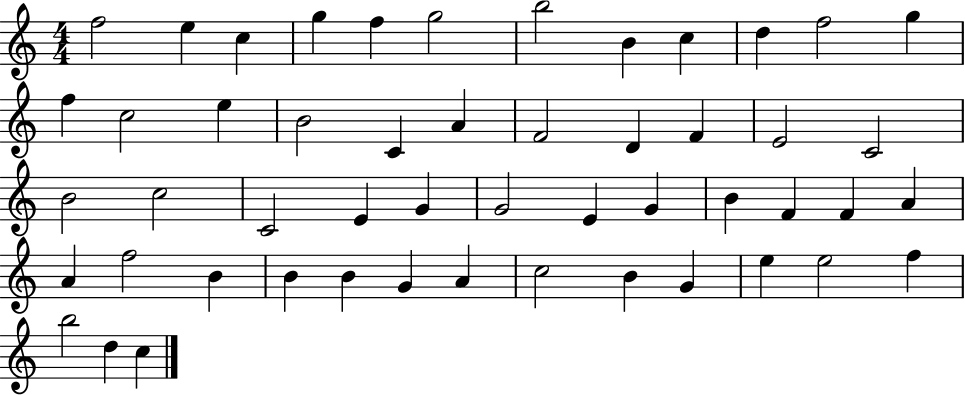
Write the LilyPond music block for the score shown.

{
  \clef treble
  \numericTimeSignature
  \time 4/4
  \key c \major
  f''2 e''4 c''4 | g''4 f''4 g''2 | b''2 b'4 c''4 | d''4 f''2 g''4 | \break f''4 c''2 e''4 | b'2 c'4 a'4 | f'2 d'4 f'4 | e'2 c'2 | \break b'2 c''2 | c'2 e'4 g'4 | g'2 e'4 g'4 | b'4 f'4 f'4 a'4 | \break a'4 f''2 b'4 | b'4 b'4 g'4 a'4 | c''2 b'4 g'4 | e''4 e''2 f''4 | \break b''2 d''4 c''4 | \bar "|."
}